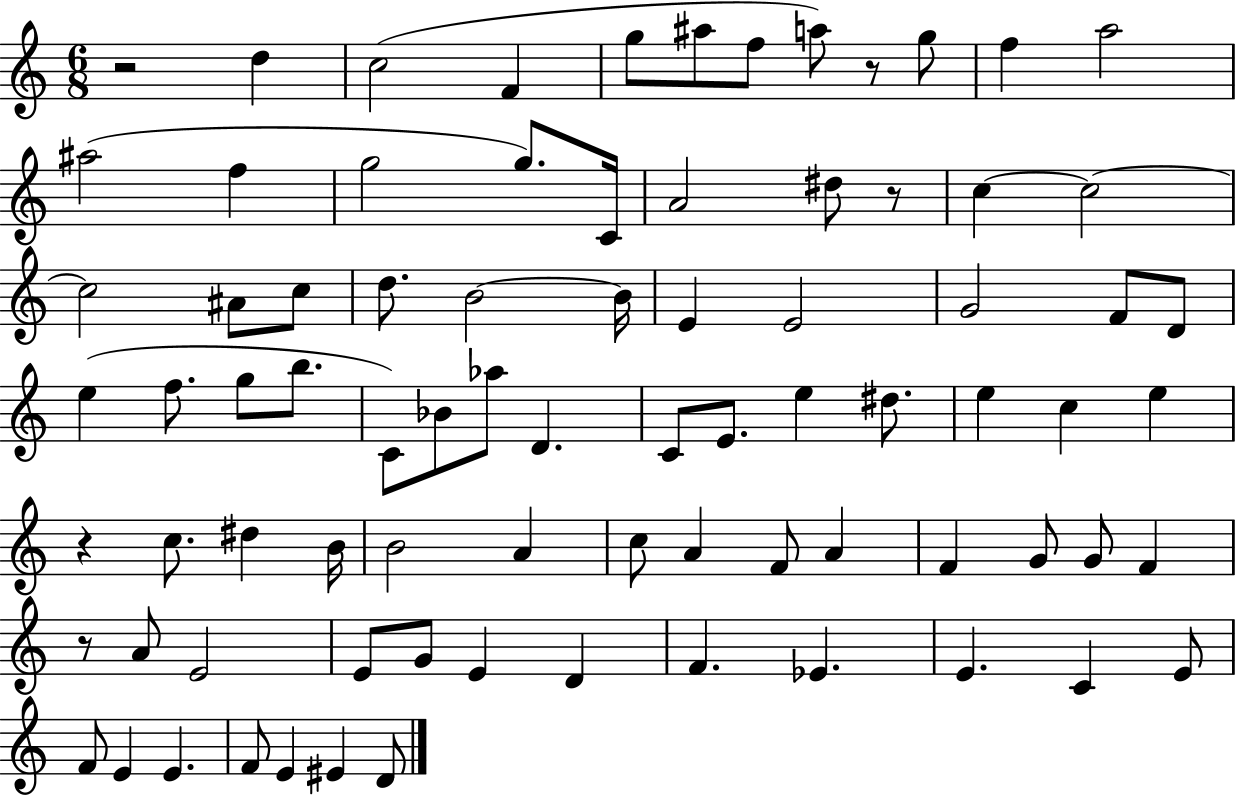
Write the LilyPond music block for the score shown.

{
  \clef treble
  \numericTimeSignature
  \time 6/8
  \key c \major
  r2 d''4 | c''2( f'4 | g''8 ais''8 f''8 a''8) r8 g''8 | f''4 a''2 | \break ais''2( f''4 | g''2 g''8.) c'16 | a'2 dis''8 r8 | c''4~ c''2~ | \break c''2 ais'8 c''8 | d''8. b'2~ b'16 | e'4 e'2 | g'2 f'8 d'8 | \break e''4( f''8. g''8 b''8. | c'8) bes'8 aes''8 d'4. | c'8 e'8. e''4 dis''8. | e''4 c''4 e''4 | \break r4 c''8. dis''4 b'16 | b'2 a'4 | c''8 a'4 f'8 a'4 | f'4 g'8 g'8 f'4 | \break r8 a'8 e'2 | e'8 g'8 e'4 d'4 | f'4. ees'4. | e'4. c'4 e'8 | \break f'8 e'4 e'4. | f'8 e'4 eis'4 d'8 | \bar "|."
}